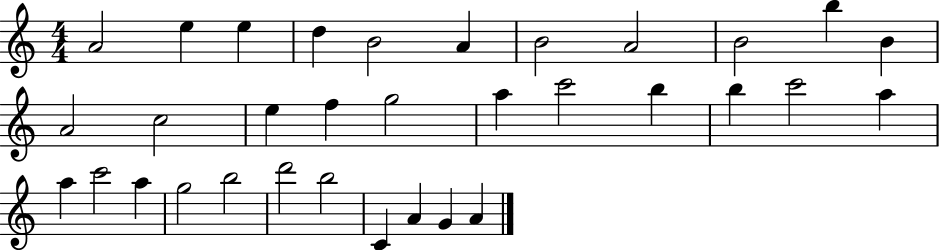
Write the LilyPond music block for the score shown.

{
  \clef treble
  \numericTimeSignature
  \time 4/4
  \key c \major
  a'2 e''4 e''4 | d''4 b'2 a'4 | b'2 a'2 | b'2 b''4 b'4 | \break a'2 c''2 | e''4 f''4 g''2 | a''4 c'''2 b''4 | b''4 c'''2 a''4 | \break a''4 c'''2 a''4 | g''2 b''2 | d'''2 b''2 | c'4 a'4 g'4 a'4 | \break \bar "|."
}